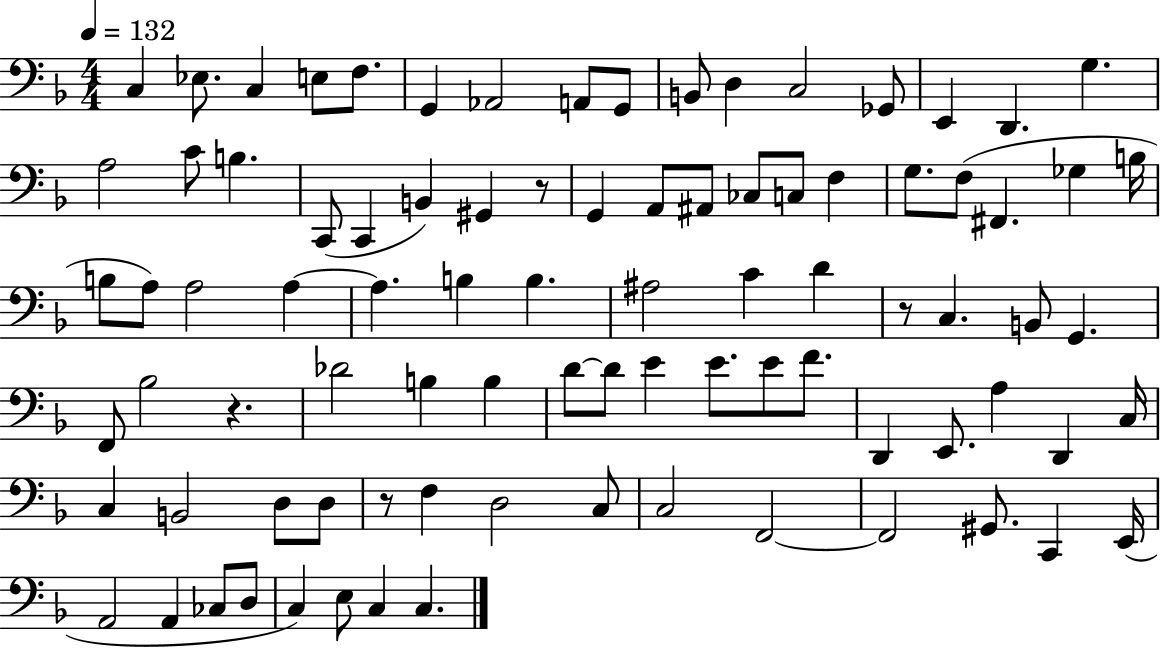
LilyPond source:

{
  \clef bass
  \numericTimeSignature
  \time 4/4
  \key f \major
  \tempo 4 = 132
  c4 ees8. c4 e8 f8. | g,4 aes,2 a,8 g,8 | b,8 d4 c2 ges,8 | e,4 d,4. g4. | \break a2 c'8 b4. | c,8( c,4 b,4) gis,4 r8 | g,4 a,8 ais,8 ces8 c8 f4 | g8. f8( fis,4. ges4 b16 | \break b8 a8) a2 a4~ | a4. b4 b4. | ais2 c'4 d'4 | r8 c4. b,8 g,4. | \break f,8 bes2 r4. | des'2 b4 b4 | d'8~ d'8 e'4 e'8. e'8 f'8. | d,4 e,8. a4 d,4 c16 | \break c4 b,2 d8 d8 | r8 f4 d2 c8 | c2 f,2~ | f,2 gis,8. c,4 e,16( | \break a,2 a,4 ces8 d8 | c4) e8 c4 c4. | \bar "|."
}